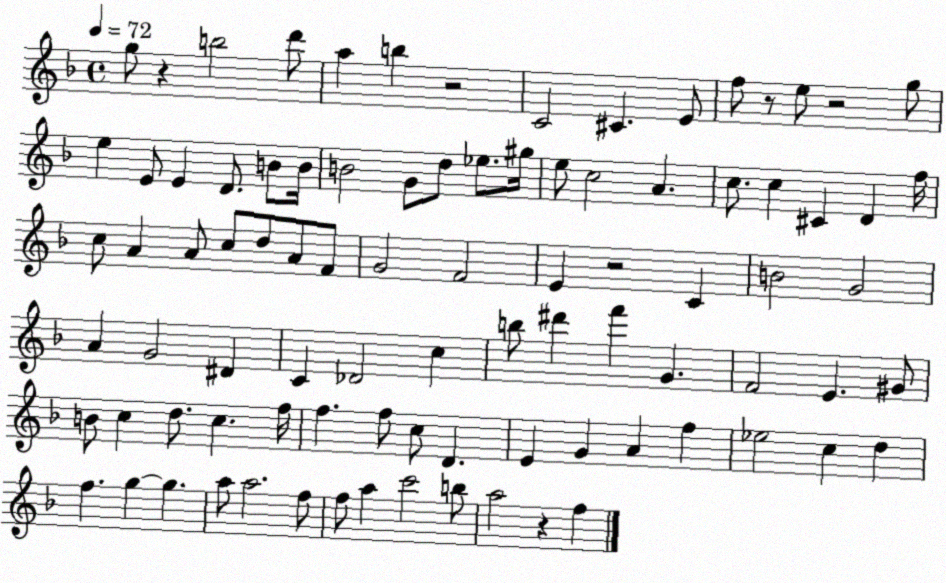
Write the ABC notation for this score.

X:1
T:
M:C
L:1/8
Q:1/4=72
K:F
g z2 =b4 d' | a2 =b2 z4 | C4 ^C3 E | f z e z4 g |
e2 E E2 D3/2 =B =B/2 | =B4 G d _e3/2 ^g/2 | e c4 A3 | c3/2 c2 ^C2 D2 f/2 |
c A2 A c d A F | G4 F4 | E2 z4 C2 | =B4 G4 |
A2 G4 ^D2 | C2 _D4 c2 | =b ^d'2 f'2 G3 | F4 E3 ^G |
=B c2 d3/2 c3 f/2 | f3 f c D3 | E2 G2 A2 f2 | _e4 c2 d2 |
f3 g2- g3 | a a6 f | f a2 c'4 =b | a4 z2 f2 |]